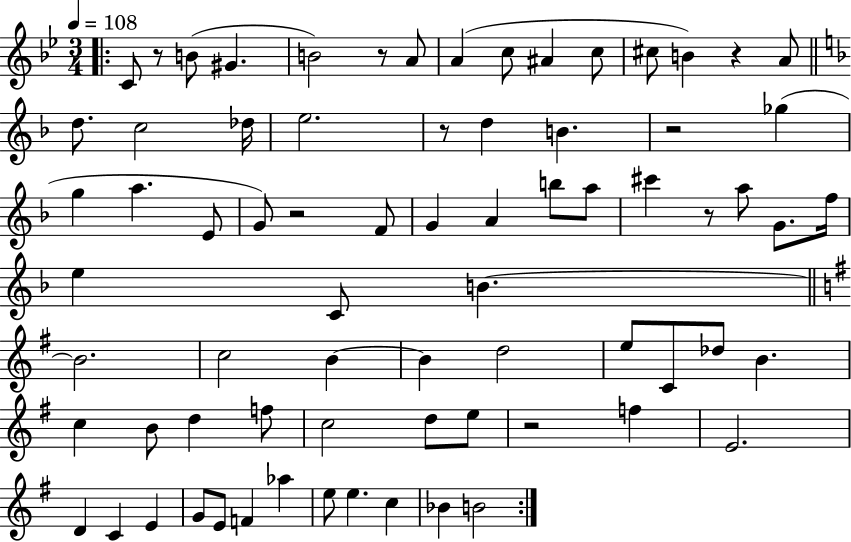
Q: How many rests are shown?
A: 8